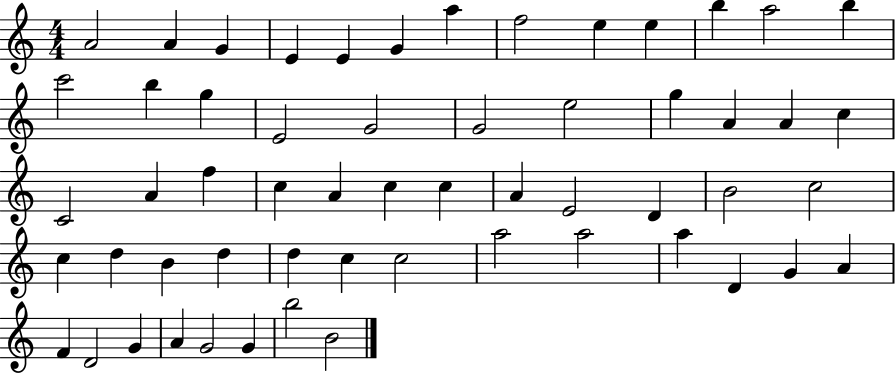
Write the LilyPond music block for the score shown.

{
  \clef treble
  \numericTimeSignature
  \time 4/4
  \key c \major
  a'2 a'4 g'4 | e'4 e'4 g'4 a''4 | f''2 e''4 e''4 | b''4 a''2 b''4 | \break c'''2 b''4 g''4 | e'2 g'2 | g'2 e''2 | g''4 a'4 a'4 c''4 | \break c'2 a'4 f''4 | c''4 a'4 c''4 c''4 | a'4 e'2 d'4 | b'2 c''2 | \break c''4 d''4 b'4 d''4 | d''4 c''4 c''2 | a''2 a''2 | a''4 d'4 g'4 a'4 | \break f'4 d'2 g'4 | a'4 g'2 g'4 | b''2 b'2 | \bar "|."
}